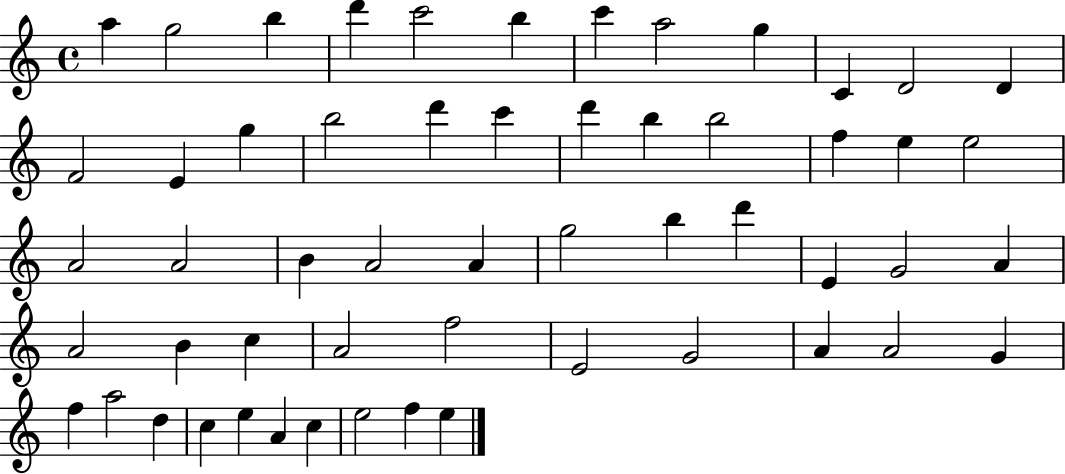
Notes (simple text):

A5/q G5/h B5/q D6/q C6/h B5/q C6/q A5/h G5/q C4/q D4/h D4/q F4/h E4/q G5/q B5/h D6/q C6/q D6/q B5/q B5/h F5/q E5/q E5/h A4/h A4/h B4/q A4/h A4/q G5/h B5/q D6/q E4/q G4/h A4/q A4/h B4/q C5/q A4/h F5/h E4/h G4/h A4/q A4/h G4/q F5/q A5/h D5/q C5/q E5/q A4/q C5/q E5/h F5/q E5/q